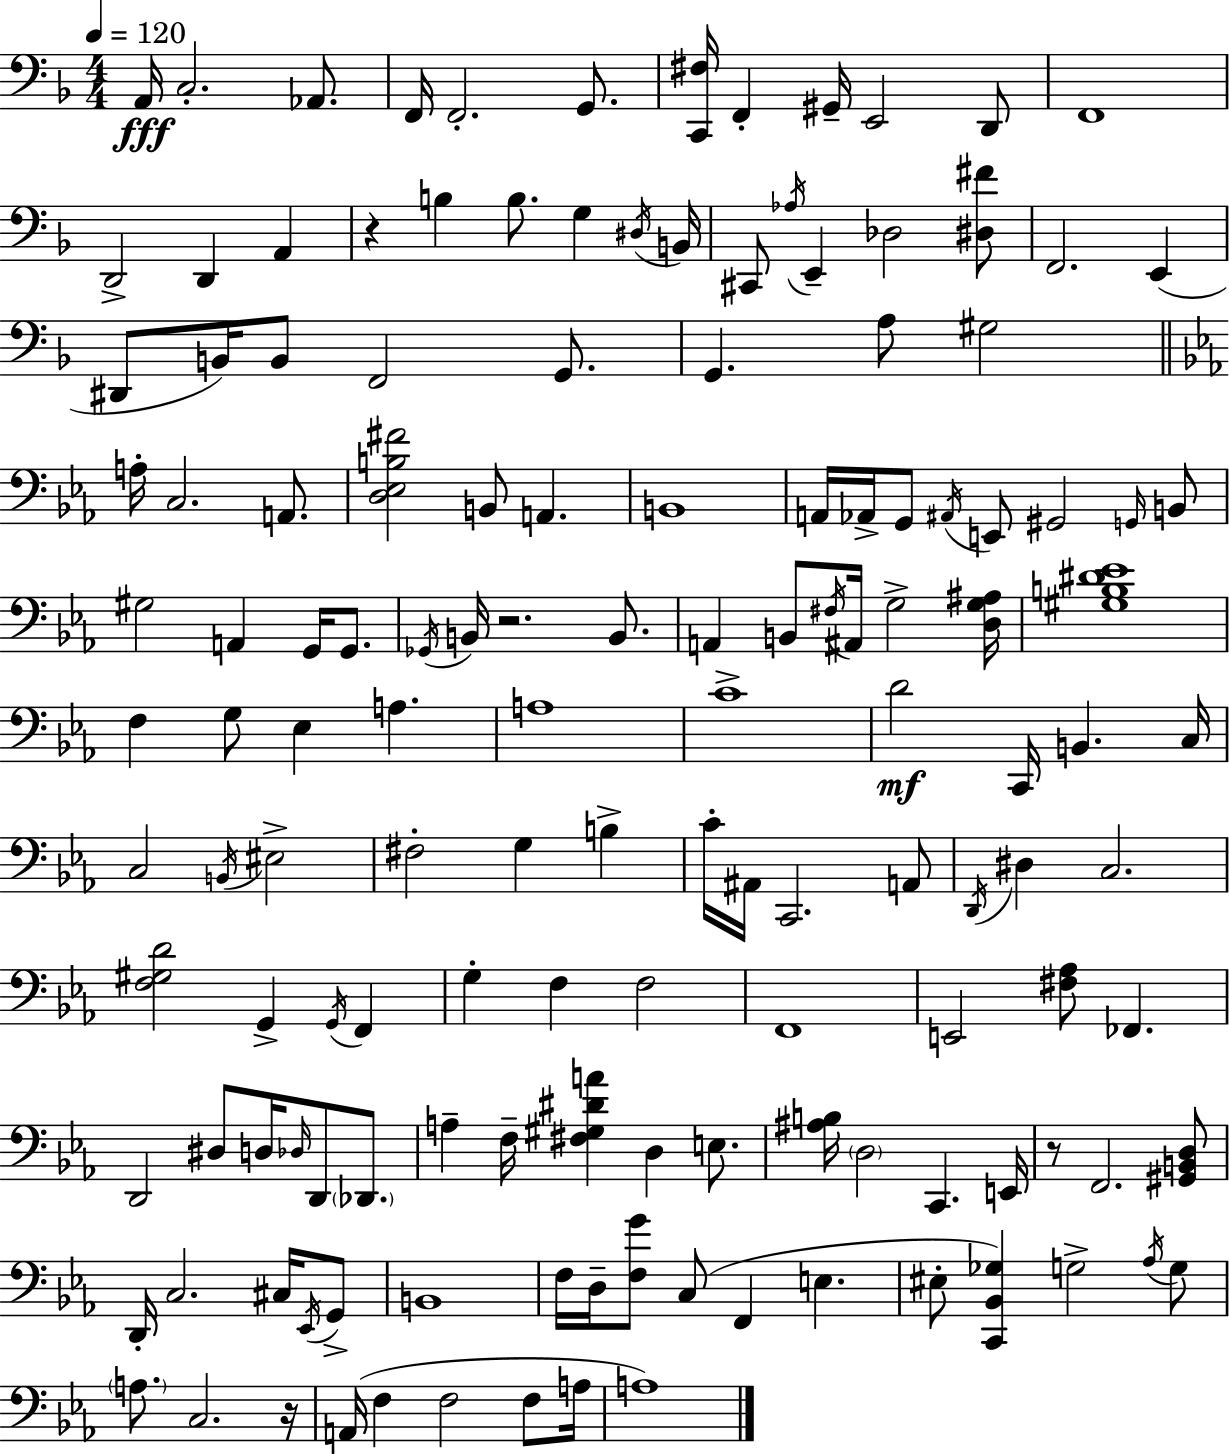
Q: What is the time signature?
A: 4/4